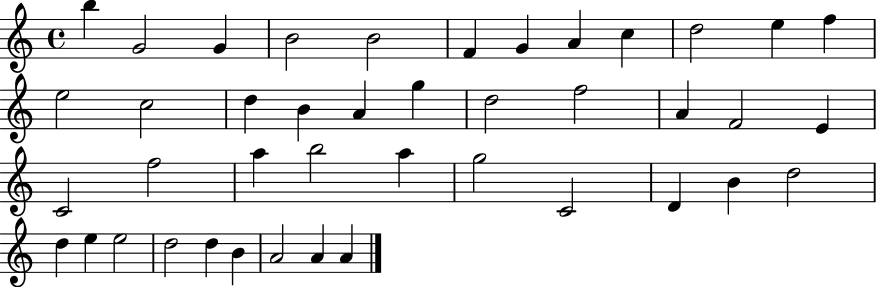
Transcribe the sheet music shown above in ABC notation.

X:1
T:
M:C
L:1/8
K:C
b2 G4 G2 | B4 B4 | F2 G2 A2 c2 | d4 e2 f2 |
e4 c4 | d2 B2 A2 g2 | d4 f4 | A2 F4 E2 |
C4 f4 | a2 b4 a2 | g4 C4 | D2 B2 d4 |
d2 e2 e4 | d4 d2 B2 | A4 A2 A2 |]